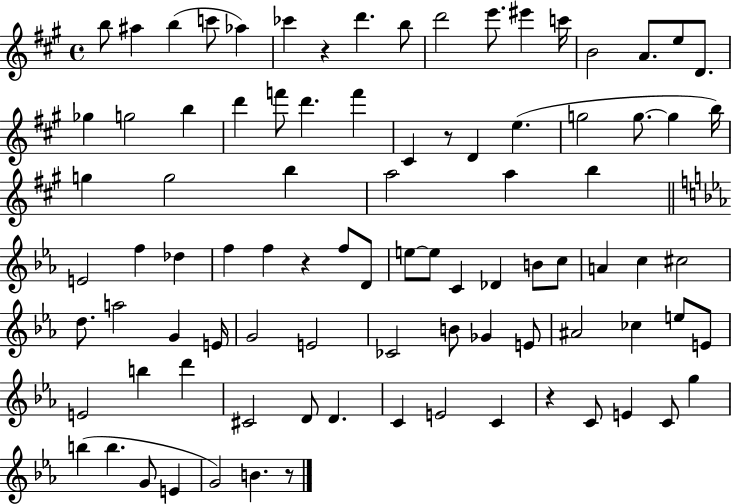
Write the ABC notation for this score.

X:1
T:
M:C
L:1/8
K:A
b ^a2 (b2 =c' _a2) | _c'2 z2 d'3 b | d'4 e'3/2 ^e'2 =c'/2 | B4 A3/2 e D3/2 |
_g2 =g4 b2 | d'2 =f' d'3 =f'2 | C2 z D2 (e3 | =g4 =g3/2- =g2 b/2) |
=g2 =g4 b2 | a4 a2 b2 ||
K:Eb
=E4 f2 _d2 | f2 f2 z2 f D | =e- =e C2 _D2 =B c | =A2 c2 ^c4 |
d3/2 =a4 G2 =E/2 | G4 =E4 | _C4 =B _G2 =E | ^A4 _c2 =e =E |
=E4 =b2 d'2 | ^C4 D D3 | C2 =E4 C2 | z2 C =E2 C g2 |
(=b2 =b3 G =E2 | G4) =B3 z |]